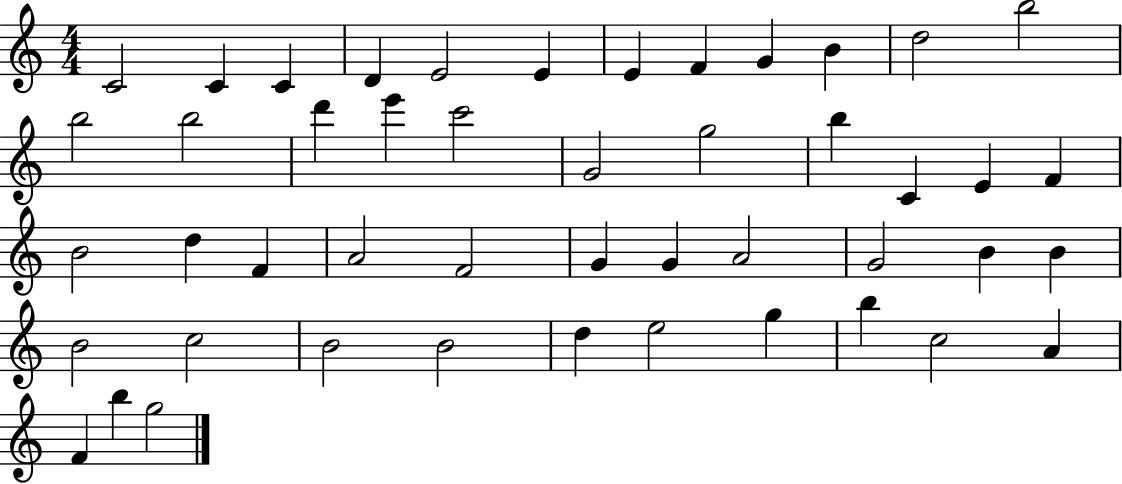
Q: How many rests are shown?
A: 0